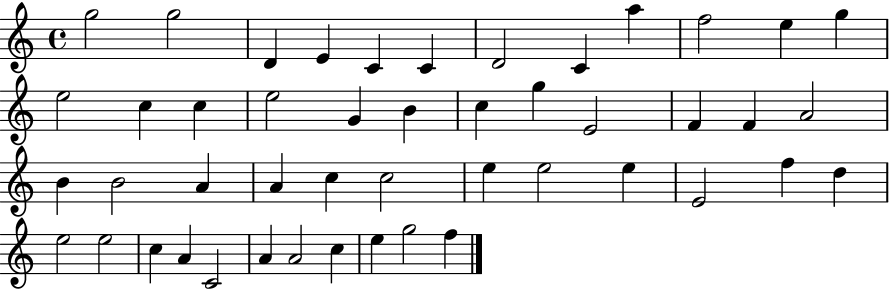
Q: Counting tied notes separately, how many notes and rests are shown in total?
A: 47